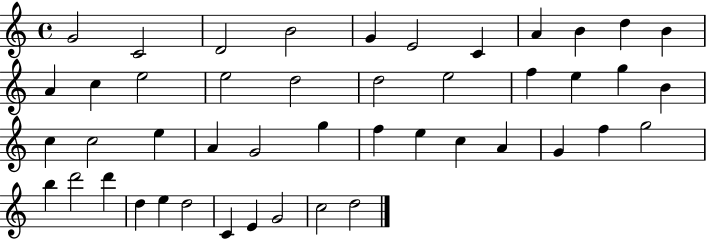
G4/h C4/h D4/h B4/h G4/q E4/h C4/q A4/q B4/q D5/q B4/q A4/q C5/q E5/h E5/h D5/h D5/h E5/h F5/q E5/q G5/q B4/q C5/q C5/h E5/q A4/q G4/h G5/q F5/q E5/q C5/q A4/q G4/q F5/q G5/h B5/q D6/h D6/q D5/q E5/q D5/h C4/q E4/q G4/h C5/h D5/h